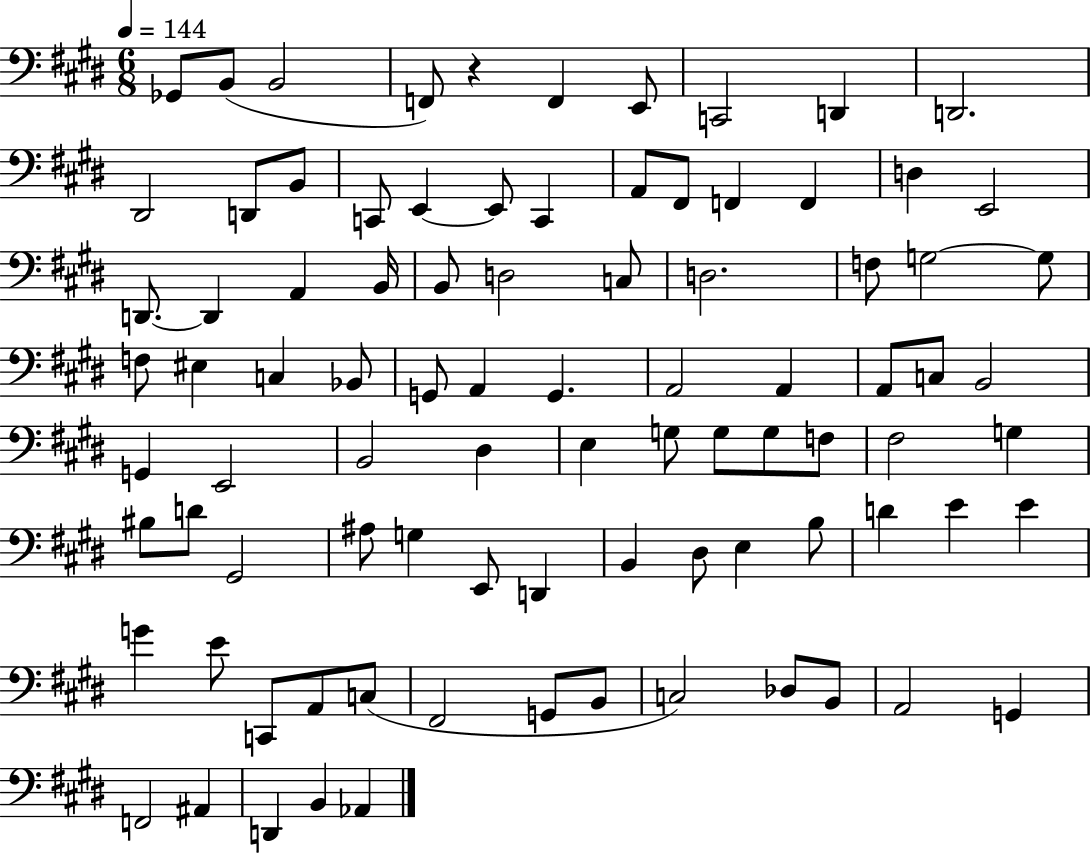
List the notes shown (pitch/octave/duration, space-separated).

Gb2/e B2/e B2/h F2/e R/q F2/q E2/e C2/h D2/q D2/h. D#2/h D2/e B2/e C2/e E2/q E2/e C2/q A2/e F#2/e F2/q F2/q D3/q E2/h D2/e. D2/q A2/q B2/s B2/e D3/h C3/e D3/h. F3/e G3/h G3/e F3/e E#3/q C3/q Bb2/e G2/e A2/q G2/q. A2/h A2/q A2/e C3/e B2/h G2/q E2/h B2/h D#3/q E3/q G3/e G3/e G3/e F3/e F#3/h G3/q B#3/e D4/e G#2/h A#3/e G3/q E2/e D2/q B2/q D#3/e E3/q B3/e D4/q E4/q E4/q G4/q E4/e C2/e A2/e C3/e F#2/h G2/e B2/e C3/h Db3/e B2/e A2/h G2/q F2/h A#2/q D2/q B2/q Ab2/q